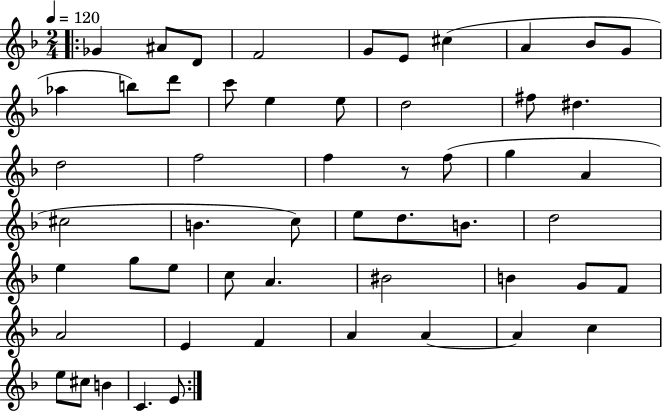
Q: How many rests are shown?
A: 1